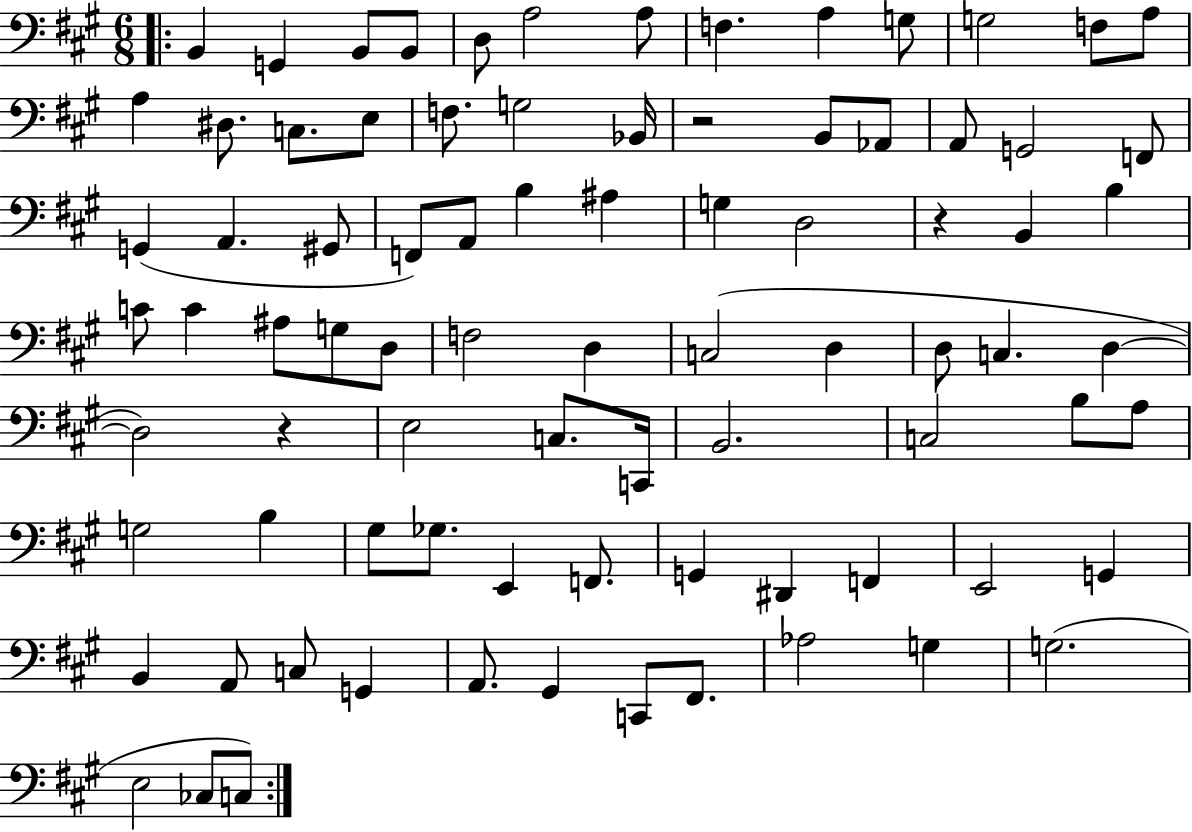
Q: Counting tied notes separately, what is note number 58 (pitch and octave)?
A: B3